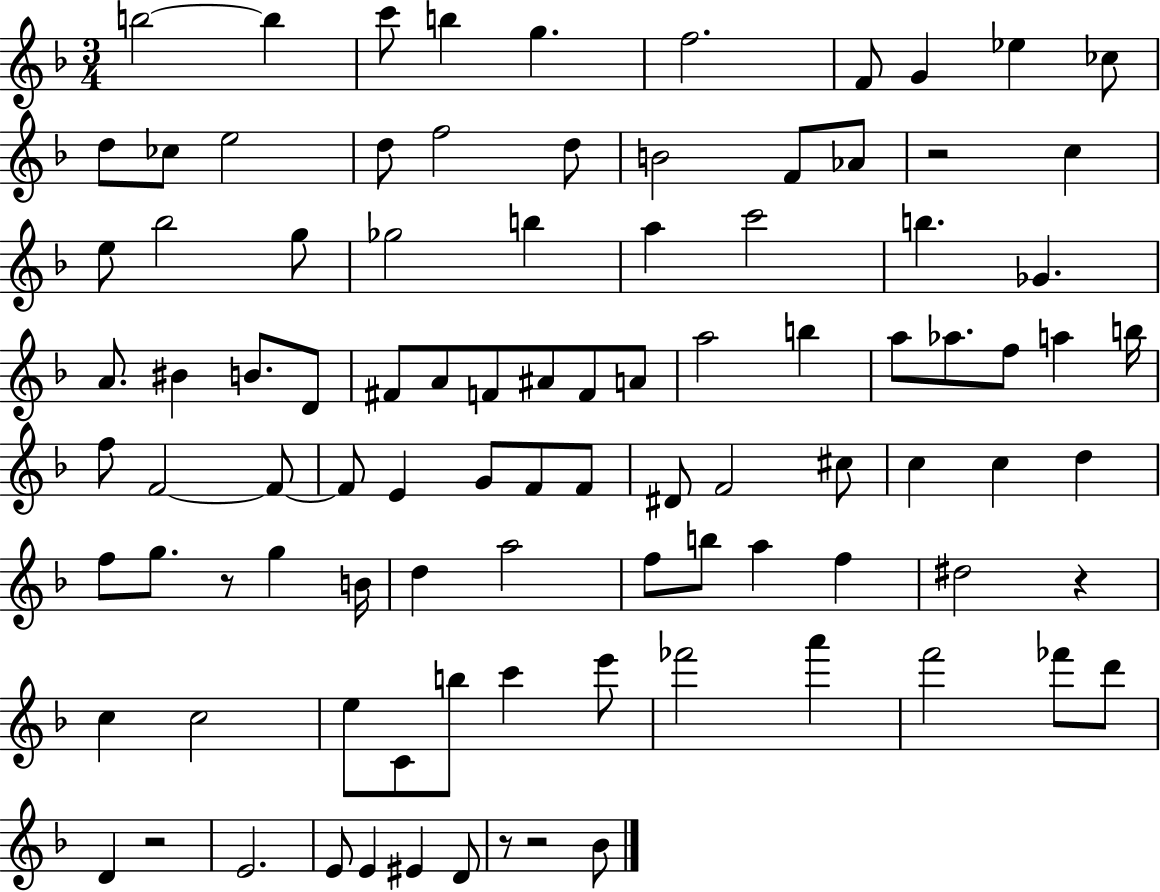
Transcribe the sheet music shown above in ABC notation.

X:1
T:
M:3/4
L:1/8
K:F
=b4- =b2 | c' =b2 g3 | f6 | F G2 _e2 _c |
d _c e4 | d f4 d | =B4 F _A | z4 c2 |
e b4 g | _g4 =b2 | a2 c'4 | =b3 _G3 |
A3/2 ^B2 =B3/2 D | ^F A =F ^A =F =A | a4 =b2 | a _a3/2 f =a2 =b/2 |
f F4- F- | F E2 G F F | ^D F4 ^c | c2 c2 d2 |
f g3/2 z g2 =B/2 | d2 a4 | f =b a2 f2 | ^d4 z2 |
c2 c4 | e C =b c'2 e' | _f'4 a'2 | f'4 _f' d' |
D2 z4 | E6 | E E2 ^E2 D | z z4 B |]